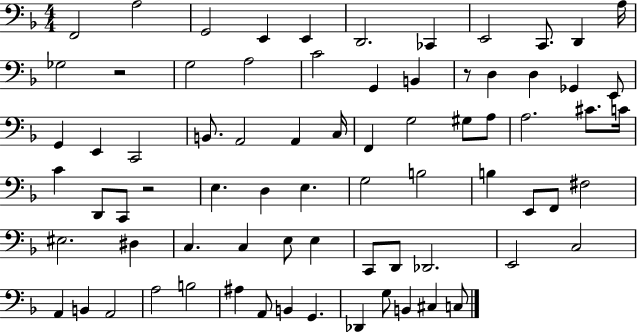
X:1
T:
M:4/4
L:1/8
K:F clef=bass
F,,4 A,4 | G,,4 E,,2 E,,2 | D,,6 _C,,2 | E,,4 C,,3/2 D,,2 A,/2 |
_G,4 z4 | G,4 A,4 | C4 G,,2 =B,,2 | z D,2 D,2 _G,,2 E,, |
G,,2 E,,2 C,,4 | =B,,3/2 A,,4 A,,2 C,/2 | F,,2 G,4 ^G, A, | A,6 ^C3/2 =C/2 |
C2 D,, C,, z4 | E,3 D,2 E,3 | G,4 =B,4 | =B,2 E,, F,, ^F,4 |
^E,6 ^D,2 | C,3 C,2 E, E,2 | C,, D,, _D,,6 | E,,4 C,4 |
A,,2 =B,,2 A,,4 | A,4 =B,4 | ^A,2 =A,, =B,,2 G,,3 | _D,,2 G, =B,,2 ^C,2 =C, |]